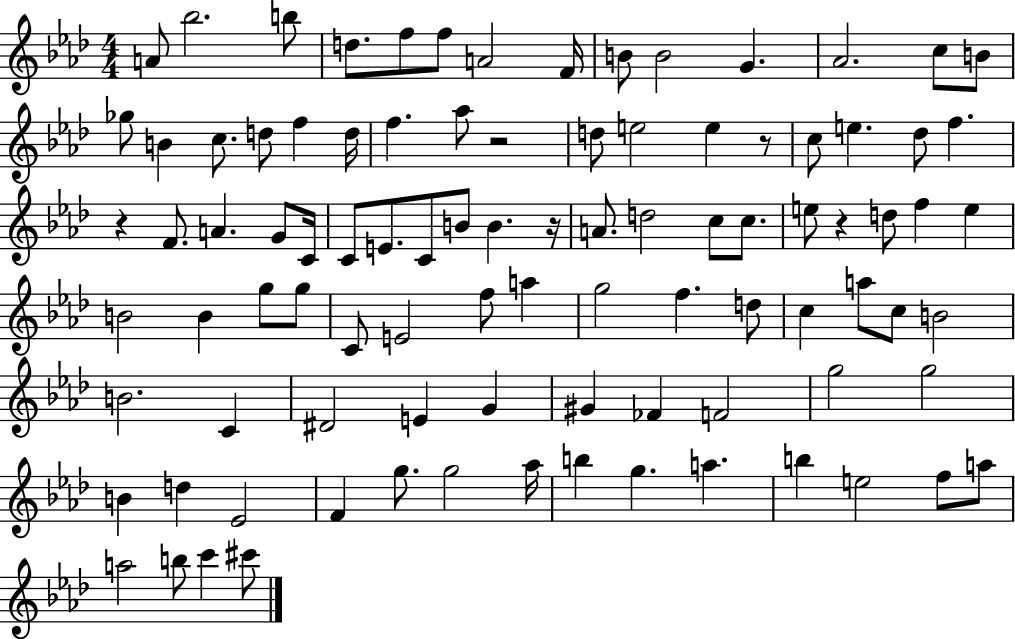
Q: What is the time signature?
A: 4/4